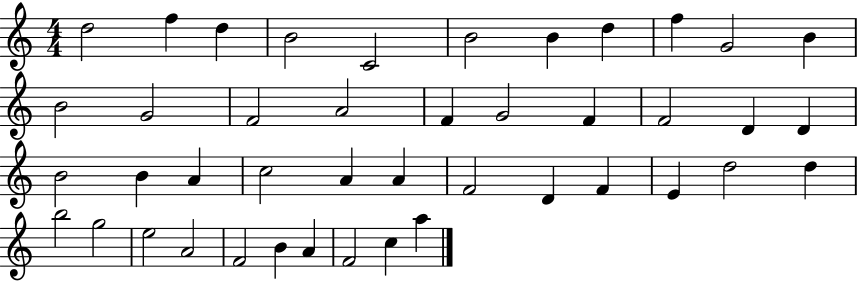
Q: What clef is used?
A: treble